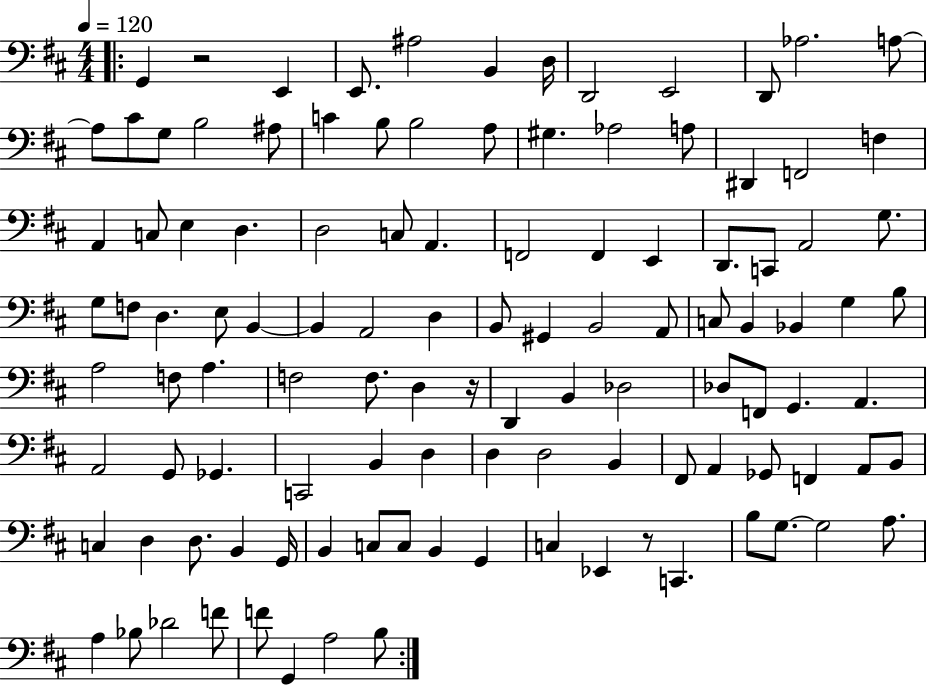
G2/q R/h E2/q E2/e. A#3/h B2/q D3/s D2/h E2/h D2/e Ab3/h. A3/e A3/e C#4/e G3/e B3/h A#3/e C4/q B3/e B3/h A3/e G#3/q. Ab3/h A3/e D#2/q F2/h F3/q A2/q C3/e E3/q D3/q. D3/h C3/e A2/q. F2/h F2/q E2/q D2/e. C2/e A2/h G3/e. G3/e F3/e D3/q. E3/e B2/q B2/q A2/h D3/q B2/e G#2/q B2/h A2/e C3/e B2/q Bb2/q G3/q B3/e A3/h F3/e A3/q. F3/h F3/e. D3/q R/s D2/q B2/q Db3/h Db3/e F2/e G2/q. A2/q. A2/h G2/e Gb2/q. C2/h B2/q D3/q D3/q D3/h B2/q F#2/e A2/q Gb2/e F2/q A2/e B2/e C3/q D3/q D3/e. B2/q G2/s B2/q C3/e C3/e B2/q G2/q C3/q Eb2/q R/e C2/q. B3/e G3/e. G3/h A3/e. A3/q Bb3/e Db4/h F4/e F4/e G2/q A3/h B3/e